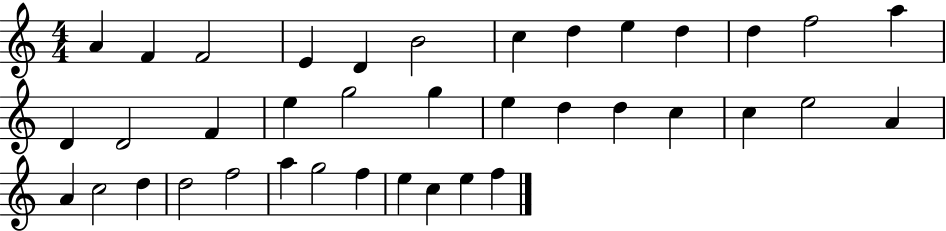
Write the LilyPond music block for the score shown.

{
  \clef treble
  \numericTimeSignature
  \time 4/4
  \key c \major
  a'4 f'4 f'2 | e'4 d'4 b'2 | c''4 d''4 e''4 d''4 | d''4 f''2 a''4 | \break d'4 d'2 f'4 | e''4 g''2 g''4 | e''4 d''4 d''4 c''4 | c''4 e''2 a'4 | \break a'4 c''2 d''4 | d''2 f''2 | a''4 g''2 f''4 | e''4 c''4 e''4 f''4 | \break \bar "|."
}